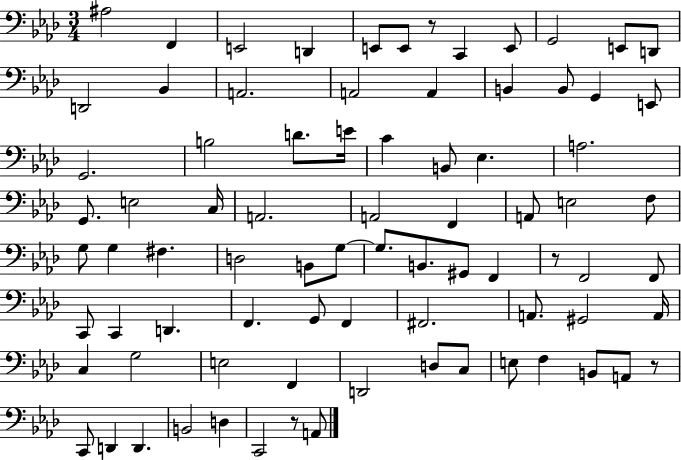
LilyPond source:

{
  \clef bass
  \numericTimeSignature
  \time 3/4
  \key aes \major
  ais2 f,4 | e,2 d,4 | e,8 e,8 r8 c,4 e,8 | g,2 e,8 d,8 | \break d,2 bes,4 | a,2. | a,2 a,4 | b,4 b,8 g,4 e,8 | \break g,2. | b2 d'8. e'16 | c'4 b,8 ees4. | a2. | \break g,8. e2 c16 | a,2. | a,2 f,4 | a,8 e2 f8 | \break g8 g4 fis4. | d2 b,8 g8~ | g8. b,8. gis,8 f,4 | r8 f,2 f,8 | \break c,8 c,4 d,4. | f,4. g,8 f,4 | fis,2. | a,8. gis,2 a,16 | \break c4 g2 | e2 f,4 | d,2 d8 c8 | e8 f4 b,8 a,8 r8 | \break c,8 d,4 d,4. | b,2 d4 | c,2 r8 a,8 | \bar "|."
}